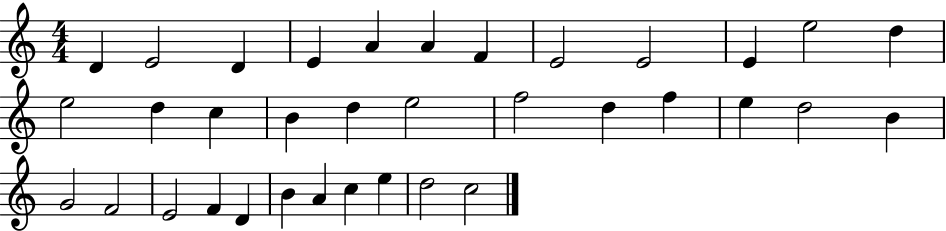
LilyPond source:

{
  \clef treble
  \numericTimeSignature
  \time 4/4
  \key c \major
  d'4 e'2 d'4 | e'4 a'4 a'4 f'4 | e'2 e'2 | e'4 e''2 d''4 | \break e''2 d''4 c''4 | b'4 d''4 e''2 | f''2 d''4 f''4 | e''4 d''2 b'4 | \break g'2 f'2 | e'2 f'4 d'4 | b'4 a'4 c''4 e''4 | d''2 c''2 | \break \bar "|."
}